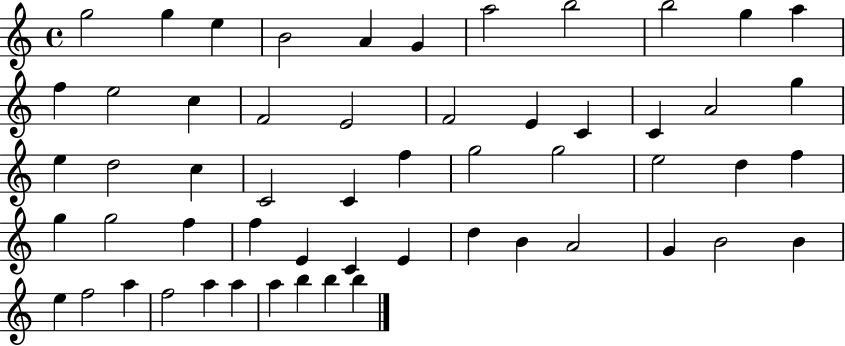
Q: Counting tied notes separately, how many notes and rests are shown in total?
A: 56